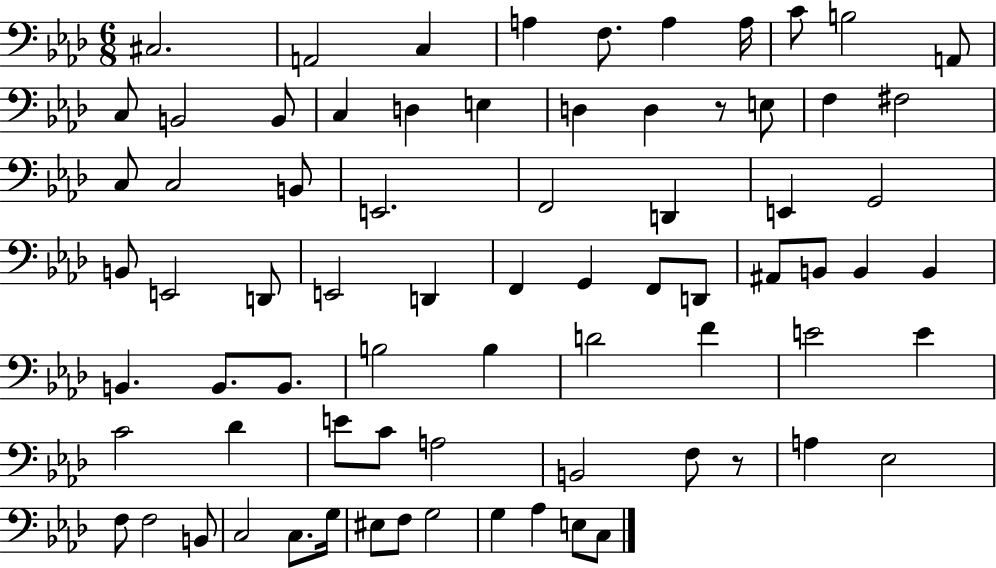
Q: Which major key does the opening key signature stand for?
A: Ab major